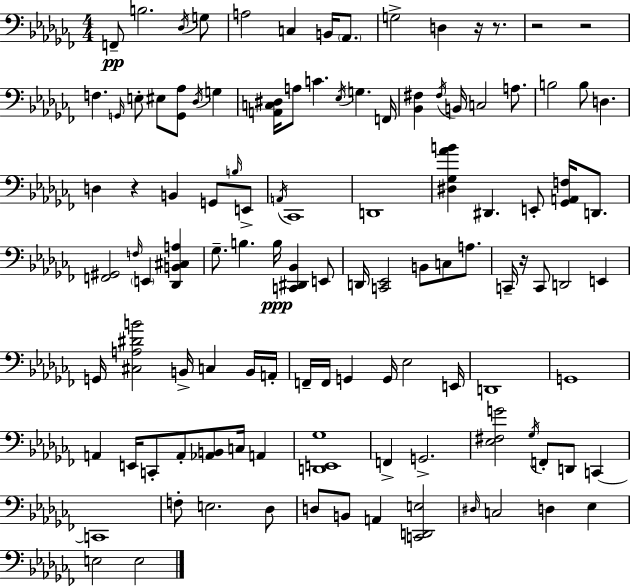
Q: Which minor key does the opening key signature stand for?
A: Ab minor